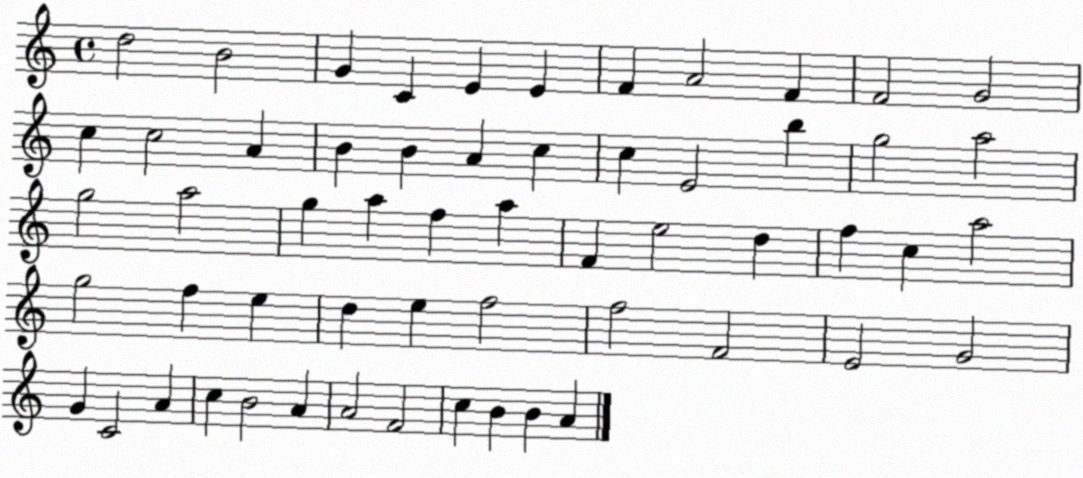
X:1
T:
M:C
L:1/8
K:C
d4 B4 | G2 C2 E2 E2 | F2 A4 F2 | F4 G4 |
c2 c4 A2 | B2 B2 A2 c2 | c2 E4 b2 | g4 a4 |
g4 a4 | g2 a2 f2 a2 | F2 e4 d2 | f2 c2 a4 |
g4 f2 e2 | d2 e2 f4 | f4 F4 | E4 G4 |
G2 C4 A2 | c2 B4 A2 | A4 F4 | c2 B2 B2 A2 |]